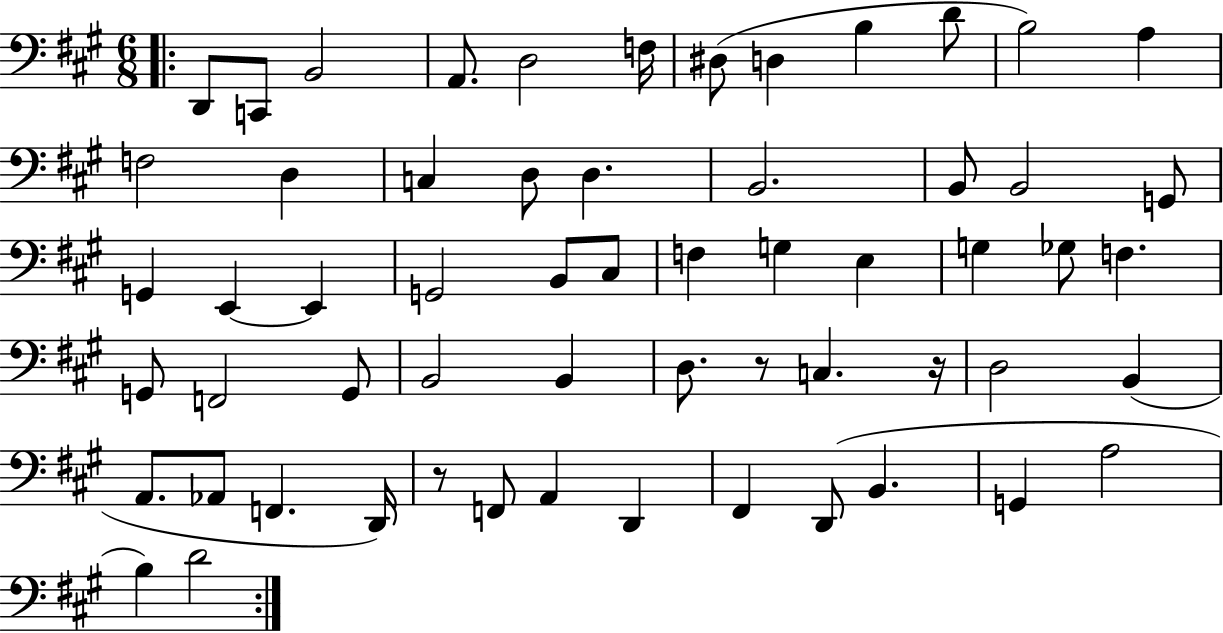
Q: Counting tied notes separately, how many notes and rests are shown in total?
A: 59